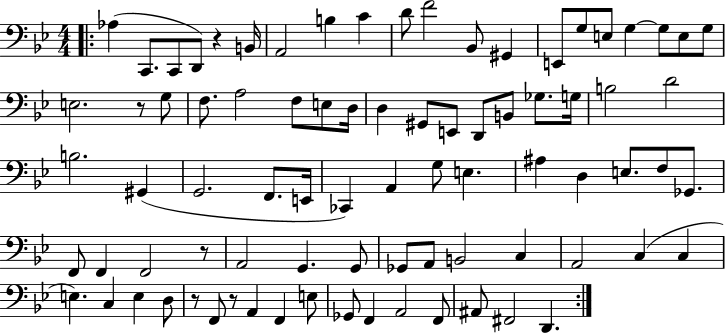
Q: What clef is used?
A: bass